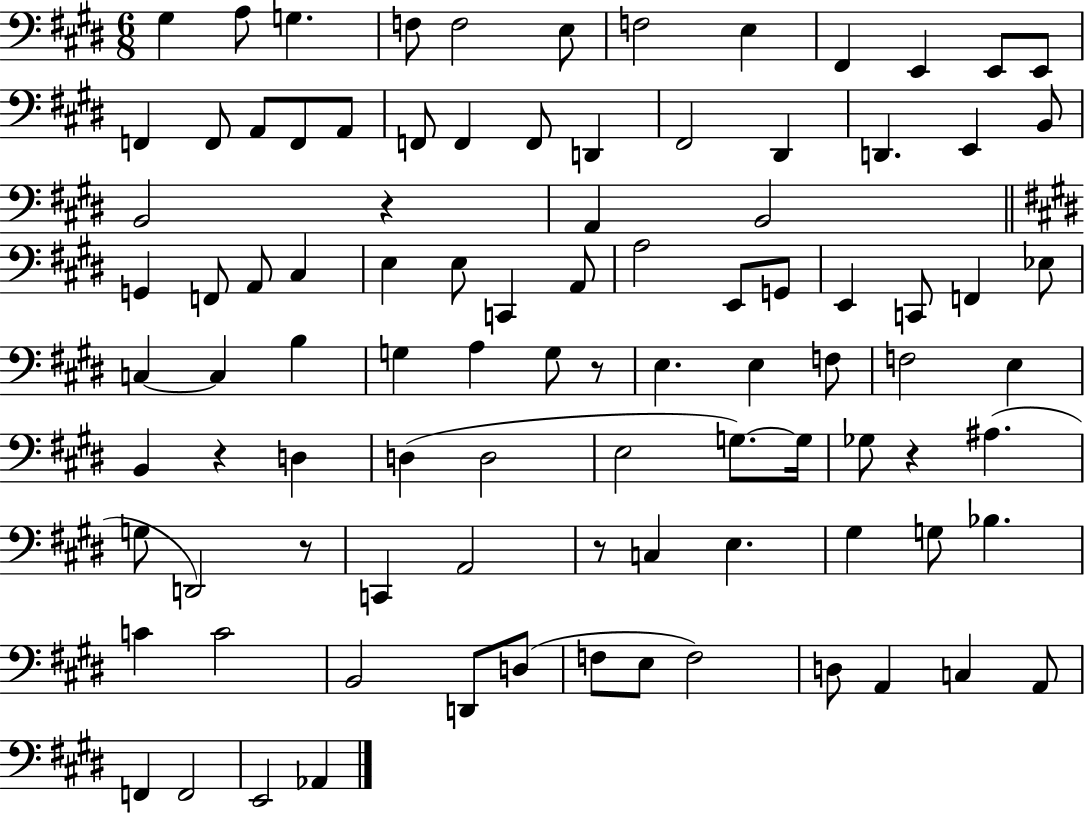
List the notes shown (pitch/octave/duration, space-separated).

G#3/q A3/e G3/q. F3/e F3/h E3/e F3/h E3/q F#2/q E2/q E2/e E2/e F2/q F2/e A2/e F2/e A2/e F2/e F2/q F2/e D2/q F#2/h D#2/q D2/q. E2/q B2/e B2/h R/q A2/q B2/h G2/q F2/e A2/e C#3/q E3/q E3/e C2/q A2/e A3/h E2/e G2/e E2/q C2/e F2/q Eb3/e C3/q C3/q B3/q G3/q A3/q G3/e R/e E3/q. E3/q F3/e F3/h E3/q B2/q R/q D3/q D3/q D3/h E3/h G3/e. G3/s Gb3/e R/q A#3/q. G3/e D2/h R/e C2/q A2/h R/e C3/q E3/q. G#3/q G3/e Bb3/q. C4/q C4/h B2/h D2/e D3/e F3/e E3/e F3/h D3/e A2/q C3/q A2/e F2/q F2/h E2/h Ab2/q